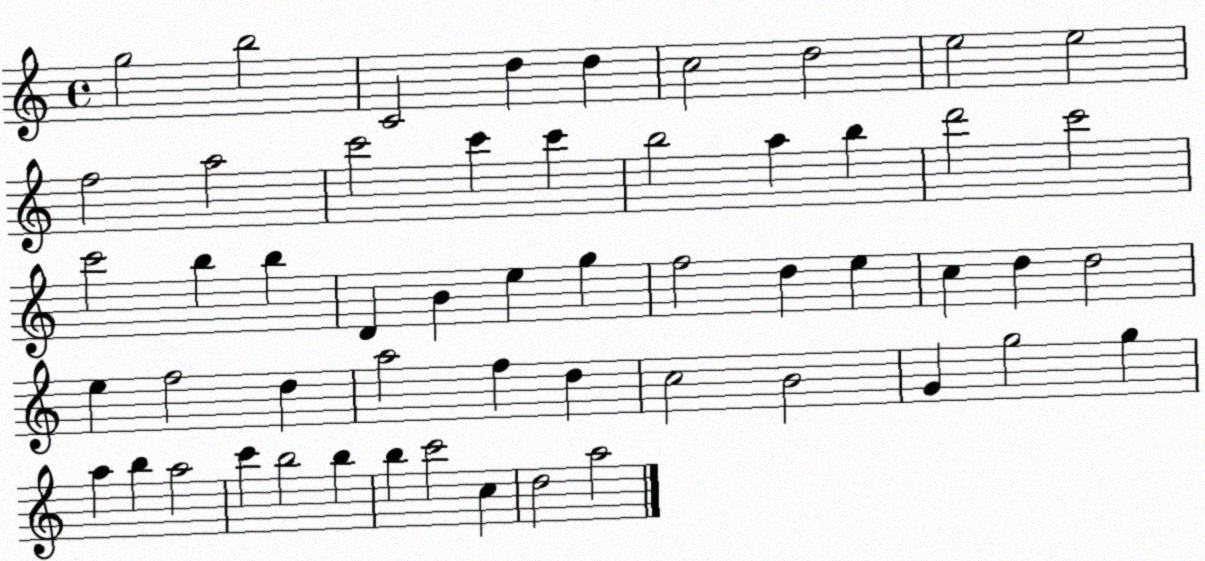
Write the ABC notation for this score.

X:1
T:
M:C
L:1/8
K:C
g4 b4 | C4 d2 d2 | c4 d4 | e4 e4 |
f4 a4 | c'4 c'2 c'2 | b4 a2 b2 | d'4 c'4 |
c'4 b2 b2 | D2 B2 e2 g2 | f4 d2 e2 | c2 d2 d4 |
e2 f4 d2 | a4 f2 d2 | c4 B4 | G2 g4 g2 |
a2 b2 a4 | c'2 b4 b2 | b2 c'4 c2 | d4 a4 |]